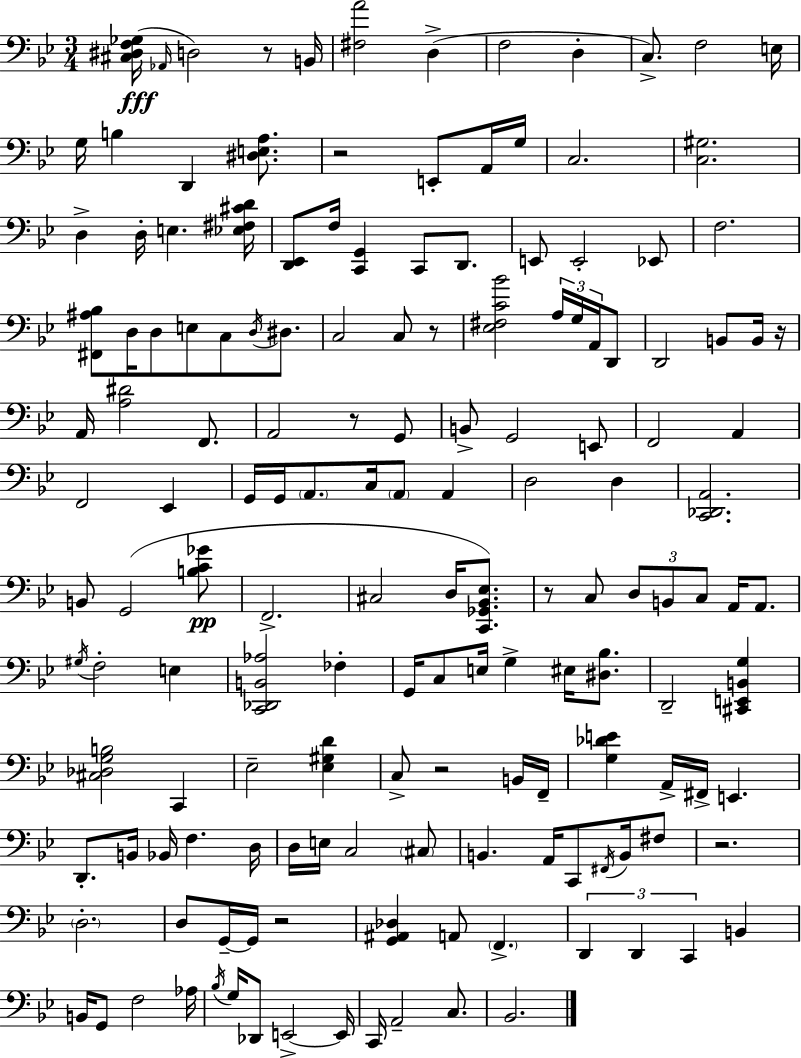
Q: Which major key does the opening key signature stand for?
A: Bb major